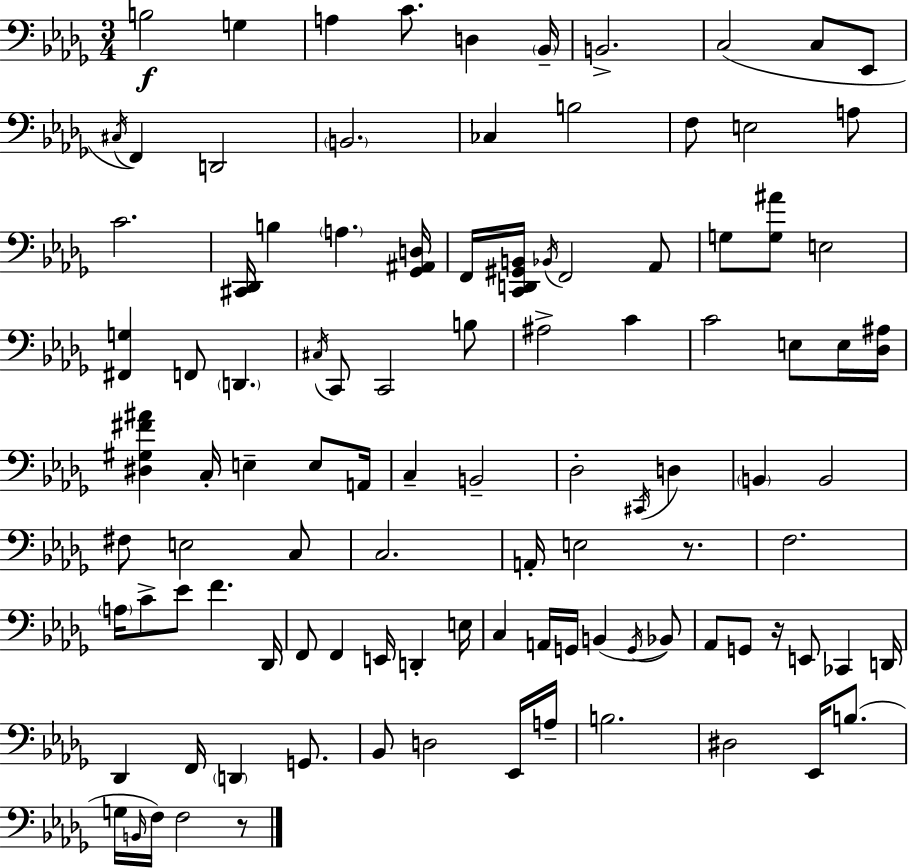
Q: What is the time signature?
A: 3/4